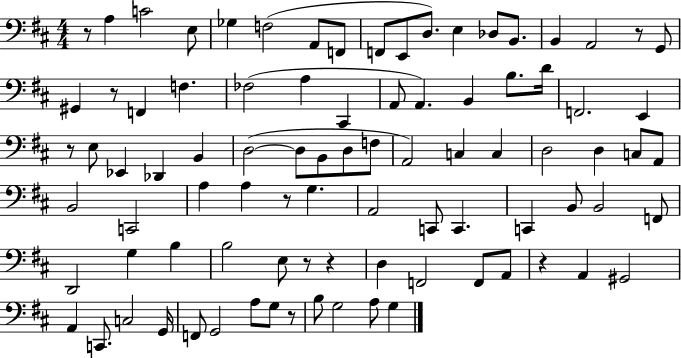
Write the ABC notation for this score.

X:1
T:
M:4/4
L:1/8
K:D clef=bass
z A,2 =C4 E, | _G,2 (=F,4 A,, =F,, | =F,, E,, D,3/2) E,2 _D, B,,3/2 | B,,2 A,,4 z G,, |
^G,,2 z =F,,2 =F,3 | (_F,4 A,2 C,,2 | A,, A,,3) B,,2 B,3/2 D/2 | =F,,6 E,,2 |
z E, _E,,2 _D,,2 B,,2 | (D,4- D, B,, D, =F, | A,,4) =C,2 =C,2 | D,4 D,2 =C, A,, |
B,,4 =C,,4 | A,2 A,2 z G,3 | A,,4 =C,, =C,,3 | =C,,2 B,, B,,4 =F,, |
D,,4 G,2 B,2 | B,4 E, z z2 | D,2 =F,,4 =F,, A,, | z2 A,,2 ^G,,4 |
A,,2 =C,,3/2 =C,4 G,,/2 | =F,, G,,4 A, G, z | B, G,4 A, G,2 |]